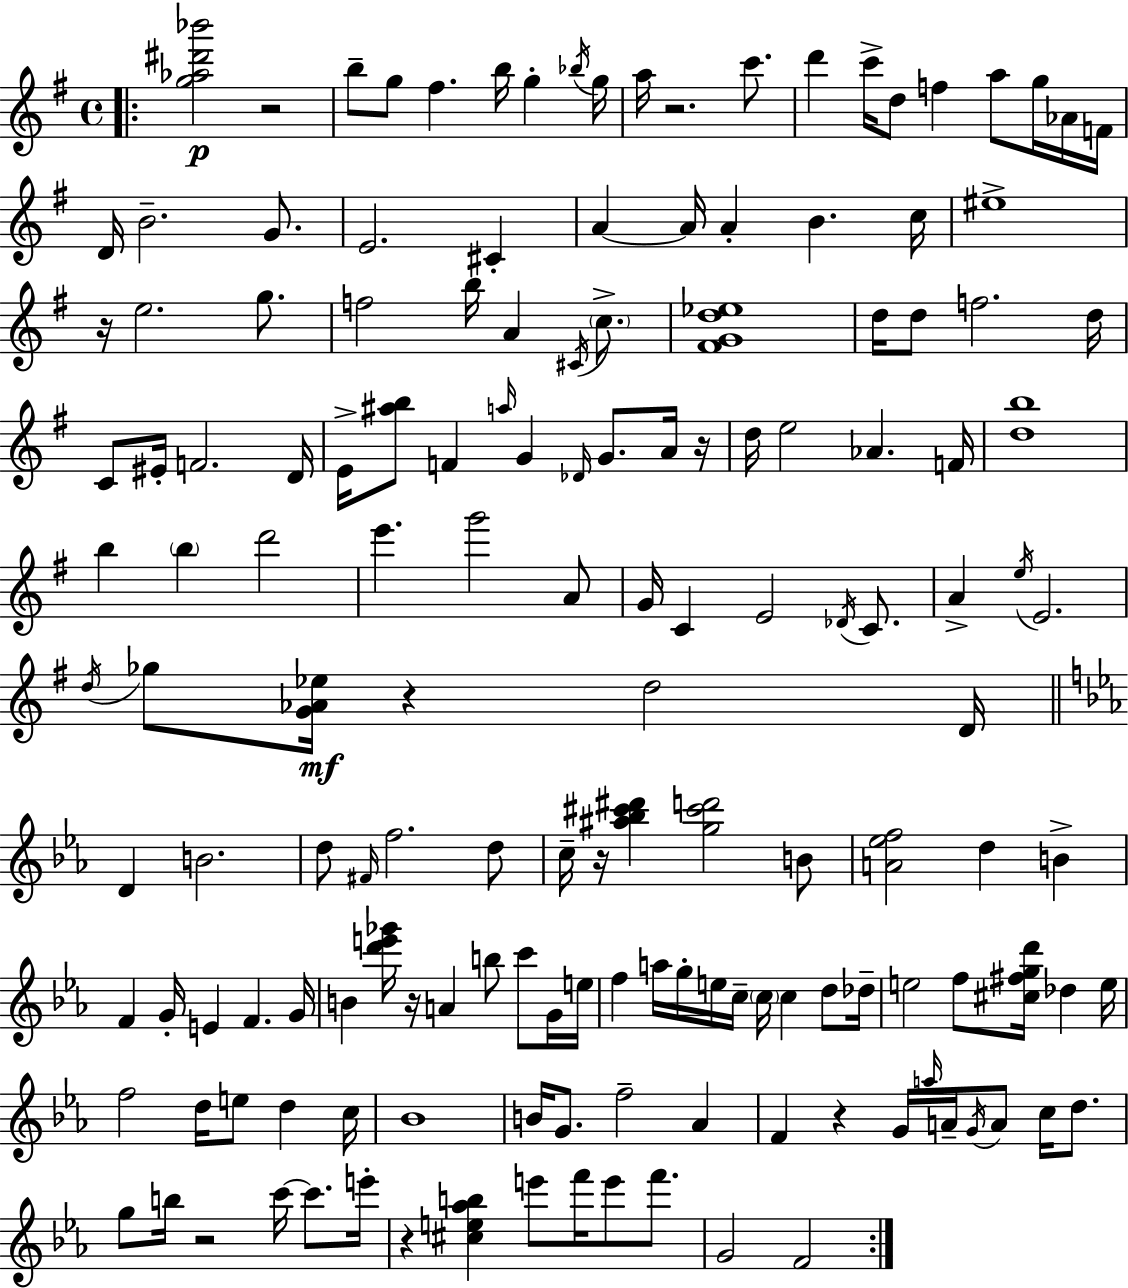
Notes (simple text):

[G5,Ab5,D#6,Bb6]/h R/h B5/e G5/e F#5/q. B5/s G5/q {Bb5/s} G5/s A5/s R/h. C6/e. D6/q C6/s D5/e F5/q A5/e G5/s Ab4/s F4/s D4/s B4/h. G4/e. E4/h. C#4/q A4/q A4/s A4/q B4/q. C5/s E#5/w R/s E5/h. G5/e. F5/h B5/s A4/q {C#4/s} C5/e. [F#4,G4,D5,Eb5]/w D5/s D5/e F5/h. D5/s C4/e E#4/s F4/h. D4/s E4/s [A#5,B5]/e F4/q {A5/s} G4/q {Db4/s} G4/e. A4/s R/s D5/s E5/h Ab4/q. F4/s [D5,B5]/w B5/q B5/q D6/h E6/q. G6/h A4/e G4/s C4/q E4/h {Db4/s} C4/e. A4/q {E5/s} E4/h. {D5/s} Gb5/e [G4,Ab4,Eb5]/s R/q D5/h D4/s D4/q B4/h. D5/e {F#4/s} F5/h. D5/e C5/s R/s [A#5,Bb5,C#6,D#6]/q [G5,C#6,D6]/h B4/e [A4,Eb5,F5]/h D5/q B4/q F4/q G4/s E4/q F4/q. G4/s B4/q [D6,E6,Gb6]/s R/s A4/q B5/e C6/e G4/s E5/s F5/q A5/s G5/s E5/s C5/s C5/s C5/q D5/e Db5/s E5/h F5/e [C#5,F#5,G5,D6]/s Db5/q E5/s F5/h D5/s E5/e D5/q C5/s Bb4/w B4/s G4/e. F5/h Ab4/q F4/q R/q G4/s {A5/s} A4/s {G4/s} A4/e C5/s D5/e. G5/e B5/s R/h C6/s C6/e. E6/s R/q [C#5,E5,Ab5,B5]/q E6/e F6/s E6/e F6/e. G4/h F4/h